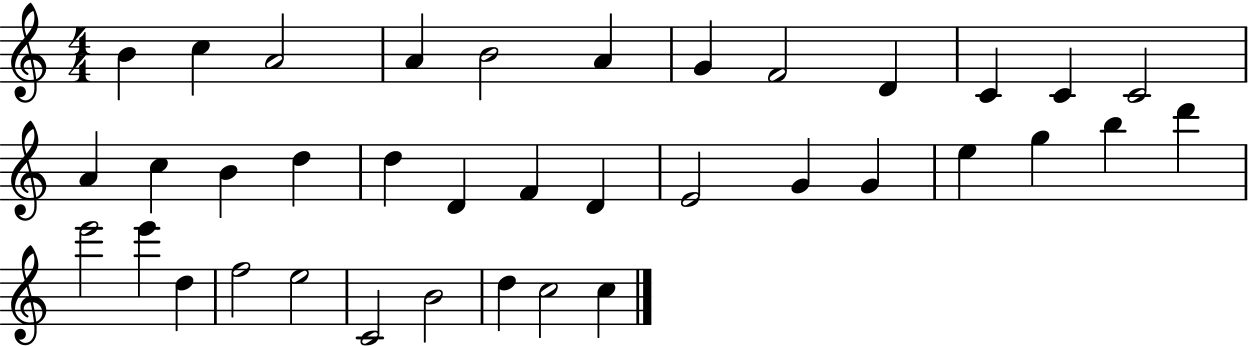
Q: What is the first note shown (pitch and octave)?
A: B4